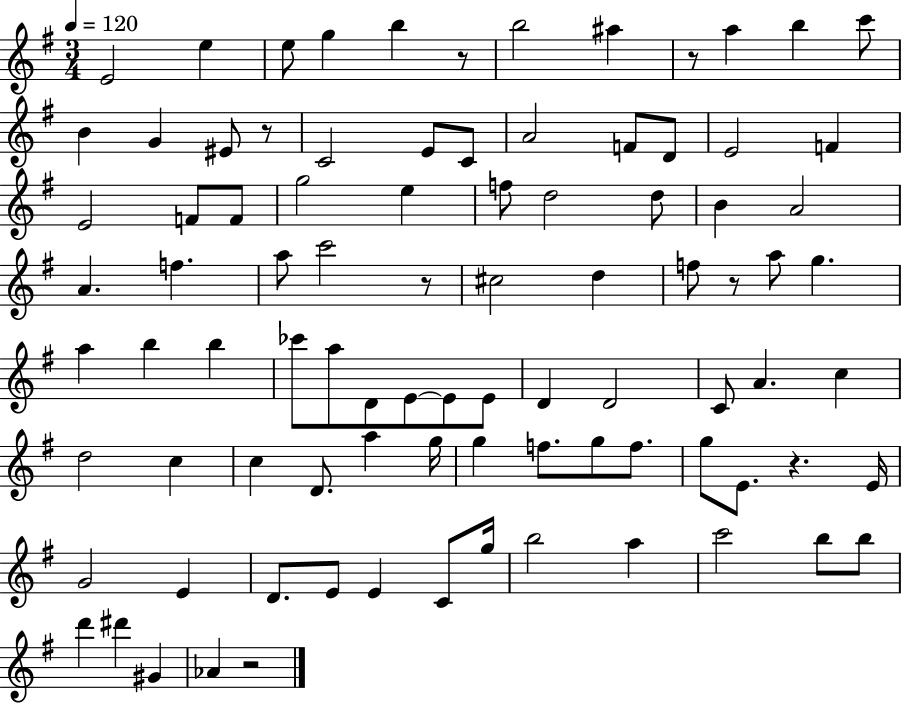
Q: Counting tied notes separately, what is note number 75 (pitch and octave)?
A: B5